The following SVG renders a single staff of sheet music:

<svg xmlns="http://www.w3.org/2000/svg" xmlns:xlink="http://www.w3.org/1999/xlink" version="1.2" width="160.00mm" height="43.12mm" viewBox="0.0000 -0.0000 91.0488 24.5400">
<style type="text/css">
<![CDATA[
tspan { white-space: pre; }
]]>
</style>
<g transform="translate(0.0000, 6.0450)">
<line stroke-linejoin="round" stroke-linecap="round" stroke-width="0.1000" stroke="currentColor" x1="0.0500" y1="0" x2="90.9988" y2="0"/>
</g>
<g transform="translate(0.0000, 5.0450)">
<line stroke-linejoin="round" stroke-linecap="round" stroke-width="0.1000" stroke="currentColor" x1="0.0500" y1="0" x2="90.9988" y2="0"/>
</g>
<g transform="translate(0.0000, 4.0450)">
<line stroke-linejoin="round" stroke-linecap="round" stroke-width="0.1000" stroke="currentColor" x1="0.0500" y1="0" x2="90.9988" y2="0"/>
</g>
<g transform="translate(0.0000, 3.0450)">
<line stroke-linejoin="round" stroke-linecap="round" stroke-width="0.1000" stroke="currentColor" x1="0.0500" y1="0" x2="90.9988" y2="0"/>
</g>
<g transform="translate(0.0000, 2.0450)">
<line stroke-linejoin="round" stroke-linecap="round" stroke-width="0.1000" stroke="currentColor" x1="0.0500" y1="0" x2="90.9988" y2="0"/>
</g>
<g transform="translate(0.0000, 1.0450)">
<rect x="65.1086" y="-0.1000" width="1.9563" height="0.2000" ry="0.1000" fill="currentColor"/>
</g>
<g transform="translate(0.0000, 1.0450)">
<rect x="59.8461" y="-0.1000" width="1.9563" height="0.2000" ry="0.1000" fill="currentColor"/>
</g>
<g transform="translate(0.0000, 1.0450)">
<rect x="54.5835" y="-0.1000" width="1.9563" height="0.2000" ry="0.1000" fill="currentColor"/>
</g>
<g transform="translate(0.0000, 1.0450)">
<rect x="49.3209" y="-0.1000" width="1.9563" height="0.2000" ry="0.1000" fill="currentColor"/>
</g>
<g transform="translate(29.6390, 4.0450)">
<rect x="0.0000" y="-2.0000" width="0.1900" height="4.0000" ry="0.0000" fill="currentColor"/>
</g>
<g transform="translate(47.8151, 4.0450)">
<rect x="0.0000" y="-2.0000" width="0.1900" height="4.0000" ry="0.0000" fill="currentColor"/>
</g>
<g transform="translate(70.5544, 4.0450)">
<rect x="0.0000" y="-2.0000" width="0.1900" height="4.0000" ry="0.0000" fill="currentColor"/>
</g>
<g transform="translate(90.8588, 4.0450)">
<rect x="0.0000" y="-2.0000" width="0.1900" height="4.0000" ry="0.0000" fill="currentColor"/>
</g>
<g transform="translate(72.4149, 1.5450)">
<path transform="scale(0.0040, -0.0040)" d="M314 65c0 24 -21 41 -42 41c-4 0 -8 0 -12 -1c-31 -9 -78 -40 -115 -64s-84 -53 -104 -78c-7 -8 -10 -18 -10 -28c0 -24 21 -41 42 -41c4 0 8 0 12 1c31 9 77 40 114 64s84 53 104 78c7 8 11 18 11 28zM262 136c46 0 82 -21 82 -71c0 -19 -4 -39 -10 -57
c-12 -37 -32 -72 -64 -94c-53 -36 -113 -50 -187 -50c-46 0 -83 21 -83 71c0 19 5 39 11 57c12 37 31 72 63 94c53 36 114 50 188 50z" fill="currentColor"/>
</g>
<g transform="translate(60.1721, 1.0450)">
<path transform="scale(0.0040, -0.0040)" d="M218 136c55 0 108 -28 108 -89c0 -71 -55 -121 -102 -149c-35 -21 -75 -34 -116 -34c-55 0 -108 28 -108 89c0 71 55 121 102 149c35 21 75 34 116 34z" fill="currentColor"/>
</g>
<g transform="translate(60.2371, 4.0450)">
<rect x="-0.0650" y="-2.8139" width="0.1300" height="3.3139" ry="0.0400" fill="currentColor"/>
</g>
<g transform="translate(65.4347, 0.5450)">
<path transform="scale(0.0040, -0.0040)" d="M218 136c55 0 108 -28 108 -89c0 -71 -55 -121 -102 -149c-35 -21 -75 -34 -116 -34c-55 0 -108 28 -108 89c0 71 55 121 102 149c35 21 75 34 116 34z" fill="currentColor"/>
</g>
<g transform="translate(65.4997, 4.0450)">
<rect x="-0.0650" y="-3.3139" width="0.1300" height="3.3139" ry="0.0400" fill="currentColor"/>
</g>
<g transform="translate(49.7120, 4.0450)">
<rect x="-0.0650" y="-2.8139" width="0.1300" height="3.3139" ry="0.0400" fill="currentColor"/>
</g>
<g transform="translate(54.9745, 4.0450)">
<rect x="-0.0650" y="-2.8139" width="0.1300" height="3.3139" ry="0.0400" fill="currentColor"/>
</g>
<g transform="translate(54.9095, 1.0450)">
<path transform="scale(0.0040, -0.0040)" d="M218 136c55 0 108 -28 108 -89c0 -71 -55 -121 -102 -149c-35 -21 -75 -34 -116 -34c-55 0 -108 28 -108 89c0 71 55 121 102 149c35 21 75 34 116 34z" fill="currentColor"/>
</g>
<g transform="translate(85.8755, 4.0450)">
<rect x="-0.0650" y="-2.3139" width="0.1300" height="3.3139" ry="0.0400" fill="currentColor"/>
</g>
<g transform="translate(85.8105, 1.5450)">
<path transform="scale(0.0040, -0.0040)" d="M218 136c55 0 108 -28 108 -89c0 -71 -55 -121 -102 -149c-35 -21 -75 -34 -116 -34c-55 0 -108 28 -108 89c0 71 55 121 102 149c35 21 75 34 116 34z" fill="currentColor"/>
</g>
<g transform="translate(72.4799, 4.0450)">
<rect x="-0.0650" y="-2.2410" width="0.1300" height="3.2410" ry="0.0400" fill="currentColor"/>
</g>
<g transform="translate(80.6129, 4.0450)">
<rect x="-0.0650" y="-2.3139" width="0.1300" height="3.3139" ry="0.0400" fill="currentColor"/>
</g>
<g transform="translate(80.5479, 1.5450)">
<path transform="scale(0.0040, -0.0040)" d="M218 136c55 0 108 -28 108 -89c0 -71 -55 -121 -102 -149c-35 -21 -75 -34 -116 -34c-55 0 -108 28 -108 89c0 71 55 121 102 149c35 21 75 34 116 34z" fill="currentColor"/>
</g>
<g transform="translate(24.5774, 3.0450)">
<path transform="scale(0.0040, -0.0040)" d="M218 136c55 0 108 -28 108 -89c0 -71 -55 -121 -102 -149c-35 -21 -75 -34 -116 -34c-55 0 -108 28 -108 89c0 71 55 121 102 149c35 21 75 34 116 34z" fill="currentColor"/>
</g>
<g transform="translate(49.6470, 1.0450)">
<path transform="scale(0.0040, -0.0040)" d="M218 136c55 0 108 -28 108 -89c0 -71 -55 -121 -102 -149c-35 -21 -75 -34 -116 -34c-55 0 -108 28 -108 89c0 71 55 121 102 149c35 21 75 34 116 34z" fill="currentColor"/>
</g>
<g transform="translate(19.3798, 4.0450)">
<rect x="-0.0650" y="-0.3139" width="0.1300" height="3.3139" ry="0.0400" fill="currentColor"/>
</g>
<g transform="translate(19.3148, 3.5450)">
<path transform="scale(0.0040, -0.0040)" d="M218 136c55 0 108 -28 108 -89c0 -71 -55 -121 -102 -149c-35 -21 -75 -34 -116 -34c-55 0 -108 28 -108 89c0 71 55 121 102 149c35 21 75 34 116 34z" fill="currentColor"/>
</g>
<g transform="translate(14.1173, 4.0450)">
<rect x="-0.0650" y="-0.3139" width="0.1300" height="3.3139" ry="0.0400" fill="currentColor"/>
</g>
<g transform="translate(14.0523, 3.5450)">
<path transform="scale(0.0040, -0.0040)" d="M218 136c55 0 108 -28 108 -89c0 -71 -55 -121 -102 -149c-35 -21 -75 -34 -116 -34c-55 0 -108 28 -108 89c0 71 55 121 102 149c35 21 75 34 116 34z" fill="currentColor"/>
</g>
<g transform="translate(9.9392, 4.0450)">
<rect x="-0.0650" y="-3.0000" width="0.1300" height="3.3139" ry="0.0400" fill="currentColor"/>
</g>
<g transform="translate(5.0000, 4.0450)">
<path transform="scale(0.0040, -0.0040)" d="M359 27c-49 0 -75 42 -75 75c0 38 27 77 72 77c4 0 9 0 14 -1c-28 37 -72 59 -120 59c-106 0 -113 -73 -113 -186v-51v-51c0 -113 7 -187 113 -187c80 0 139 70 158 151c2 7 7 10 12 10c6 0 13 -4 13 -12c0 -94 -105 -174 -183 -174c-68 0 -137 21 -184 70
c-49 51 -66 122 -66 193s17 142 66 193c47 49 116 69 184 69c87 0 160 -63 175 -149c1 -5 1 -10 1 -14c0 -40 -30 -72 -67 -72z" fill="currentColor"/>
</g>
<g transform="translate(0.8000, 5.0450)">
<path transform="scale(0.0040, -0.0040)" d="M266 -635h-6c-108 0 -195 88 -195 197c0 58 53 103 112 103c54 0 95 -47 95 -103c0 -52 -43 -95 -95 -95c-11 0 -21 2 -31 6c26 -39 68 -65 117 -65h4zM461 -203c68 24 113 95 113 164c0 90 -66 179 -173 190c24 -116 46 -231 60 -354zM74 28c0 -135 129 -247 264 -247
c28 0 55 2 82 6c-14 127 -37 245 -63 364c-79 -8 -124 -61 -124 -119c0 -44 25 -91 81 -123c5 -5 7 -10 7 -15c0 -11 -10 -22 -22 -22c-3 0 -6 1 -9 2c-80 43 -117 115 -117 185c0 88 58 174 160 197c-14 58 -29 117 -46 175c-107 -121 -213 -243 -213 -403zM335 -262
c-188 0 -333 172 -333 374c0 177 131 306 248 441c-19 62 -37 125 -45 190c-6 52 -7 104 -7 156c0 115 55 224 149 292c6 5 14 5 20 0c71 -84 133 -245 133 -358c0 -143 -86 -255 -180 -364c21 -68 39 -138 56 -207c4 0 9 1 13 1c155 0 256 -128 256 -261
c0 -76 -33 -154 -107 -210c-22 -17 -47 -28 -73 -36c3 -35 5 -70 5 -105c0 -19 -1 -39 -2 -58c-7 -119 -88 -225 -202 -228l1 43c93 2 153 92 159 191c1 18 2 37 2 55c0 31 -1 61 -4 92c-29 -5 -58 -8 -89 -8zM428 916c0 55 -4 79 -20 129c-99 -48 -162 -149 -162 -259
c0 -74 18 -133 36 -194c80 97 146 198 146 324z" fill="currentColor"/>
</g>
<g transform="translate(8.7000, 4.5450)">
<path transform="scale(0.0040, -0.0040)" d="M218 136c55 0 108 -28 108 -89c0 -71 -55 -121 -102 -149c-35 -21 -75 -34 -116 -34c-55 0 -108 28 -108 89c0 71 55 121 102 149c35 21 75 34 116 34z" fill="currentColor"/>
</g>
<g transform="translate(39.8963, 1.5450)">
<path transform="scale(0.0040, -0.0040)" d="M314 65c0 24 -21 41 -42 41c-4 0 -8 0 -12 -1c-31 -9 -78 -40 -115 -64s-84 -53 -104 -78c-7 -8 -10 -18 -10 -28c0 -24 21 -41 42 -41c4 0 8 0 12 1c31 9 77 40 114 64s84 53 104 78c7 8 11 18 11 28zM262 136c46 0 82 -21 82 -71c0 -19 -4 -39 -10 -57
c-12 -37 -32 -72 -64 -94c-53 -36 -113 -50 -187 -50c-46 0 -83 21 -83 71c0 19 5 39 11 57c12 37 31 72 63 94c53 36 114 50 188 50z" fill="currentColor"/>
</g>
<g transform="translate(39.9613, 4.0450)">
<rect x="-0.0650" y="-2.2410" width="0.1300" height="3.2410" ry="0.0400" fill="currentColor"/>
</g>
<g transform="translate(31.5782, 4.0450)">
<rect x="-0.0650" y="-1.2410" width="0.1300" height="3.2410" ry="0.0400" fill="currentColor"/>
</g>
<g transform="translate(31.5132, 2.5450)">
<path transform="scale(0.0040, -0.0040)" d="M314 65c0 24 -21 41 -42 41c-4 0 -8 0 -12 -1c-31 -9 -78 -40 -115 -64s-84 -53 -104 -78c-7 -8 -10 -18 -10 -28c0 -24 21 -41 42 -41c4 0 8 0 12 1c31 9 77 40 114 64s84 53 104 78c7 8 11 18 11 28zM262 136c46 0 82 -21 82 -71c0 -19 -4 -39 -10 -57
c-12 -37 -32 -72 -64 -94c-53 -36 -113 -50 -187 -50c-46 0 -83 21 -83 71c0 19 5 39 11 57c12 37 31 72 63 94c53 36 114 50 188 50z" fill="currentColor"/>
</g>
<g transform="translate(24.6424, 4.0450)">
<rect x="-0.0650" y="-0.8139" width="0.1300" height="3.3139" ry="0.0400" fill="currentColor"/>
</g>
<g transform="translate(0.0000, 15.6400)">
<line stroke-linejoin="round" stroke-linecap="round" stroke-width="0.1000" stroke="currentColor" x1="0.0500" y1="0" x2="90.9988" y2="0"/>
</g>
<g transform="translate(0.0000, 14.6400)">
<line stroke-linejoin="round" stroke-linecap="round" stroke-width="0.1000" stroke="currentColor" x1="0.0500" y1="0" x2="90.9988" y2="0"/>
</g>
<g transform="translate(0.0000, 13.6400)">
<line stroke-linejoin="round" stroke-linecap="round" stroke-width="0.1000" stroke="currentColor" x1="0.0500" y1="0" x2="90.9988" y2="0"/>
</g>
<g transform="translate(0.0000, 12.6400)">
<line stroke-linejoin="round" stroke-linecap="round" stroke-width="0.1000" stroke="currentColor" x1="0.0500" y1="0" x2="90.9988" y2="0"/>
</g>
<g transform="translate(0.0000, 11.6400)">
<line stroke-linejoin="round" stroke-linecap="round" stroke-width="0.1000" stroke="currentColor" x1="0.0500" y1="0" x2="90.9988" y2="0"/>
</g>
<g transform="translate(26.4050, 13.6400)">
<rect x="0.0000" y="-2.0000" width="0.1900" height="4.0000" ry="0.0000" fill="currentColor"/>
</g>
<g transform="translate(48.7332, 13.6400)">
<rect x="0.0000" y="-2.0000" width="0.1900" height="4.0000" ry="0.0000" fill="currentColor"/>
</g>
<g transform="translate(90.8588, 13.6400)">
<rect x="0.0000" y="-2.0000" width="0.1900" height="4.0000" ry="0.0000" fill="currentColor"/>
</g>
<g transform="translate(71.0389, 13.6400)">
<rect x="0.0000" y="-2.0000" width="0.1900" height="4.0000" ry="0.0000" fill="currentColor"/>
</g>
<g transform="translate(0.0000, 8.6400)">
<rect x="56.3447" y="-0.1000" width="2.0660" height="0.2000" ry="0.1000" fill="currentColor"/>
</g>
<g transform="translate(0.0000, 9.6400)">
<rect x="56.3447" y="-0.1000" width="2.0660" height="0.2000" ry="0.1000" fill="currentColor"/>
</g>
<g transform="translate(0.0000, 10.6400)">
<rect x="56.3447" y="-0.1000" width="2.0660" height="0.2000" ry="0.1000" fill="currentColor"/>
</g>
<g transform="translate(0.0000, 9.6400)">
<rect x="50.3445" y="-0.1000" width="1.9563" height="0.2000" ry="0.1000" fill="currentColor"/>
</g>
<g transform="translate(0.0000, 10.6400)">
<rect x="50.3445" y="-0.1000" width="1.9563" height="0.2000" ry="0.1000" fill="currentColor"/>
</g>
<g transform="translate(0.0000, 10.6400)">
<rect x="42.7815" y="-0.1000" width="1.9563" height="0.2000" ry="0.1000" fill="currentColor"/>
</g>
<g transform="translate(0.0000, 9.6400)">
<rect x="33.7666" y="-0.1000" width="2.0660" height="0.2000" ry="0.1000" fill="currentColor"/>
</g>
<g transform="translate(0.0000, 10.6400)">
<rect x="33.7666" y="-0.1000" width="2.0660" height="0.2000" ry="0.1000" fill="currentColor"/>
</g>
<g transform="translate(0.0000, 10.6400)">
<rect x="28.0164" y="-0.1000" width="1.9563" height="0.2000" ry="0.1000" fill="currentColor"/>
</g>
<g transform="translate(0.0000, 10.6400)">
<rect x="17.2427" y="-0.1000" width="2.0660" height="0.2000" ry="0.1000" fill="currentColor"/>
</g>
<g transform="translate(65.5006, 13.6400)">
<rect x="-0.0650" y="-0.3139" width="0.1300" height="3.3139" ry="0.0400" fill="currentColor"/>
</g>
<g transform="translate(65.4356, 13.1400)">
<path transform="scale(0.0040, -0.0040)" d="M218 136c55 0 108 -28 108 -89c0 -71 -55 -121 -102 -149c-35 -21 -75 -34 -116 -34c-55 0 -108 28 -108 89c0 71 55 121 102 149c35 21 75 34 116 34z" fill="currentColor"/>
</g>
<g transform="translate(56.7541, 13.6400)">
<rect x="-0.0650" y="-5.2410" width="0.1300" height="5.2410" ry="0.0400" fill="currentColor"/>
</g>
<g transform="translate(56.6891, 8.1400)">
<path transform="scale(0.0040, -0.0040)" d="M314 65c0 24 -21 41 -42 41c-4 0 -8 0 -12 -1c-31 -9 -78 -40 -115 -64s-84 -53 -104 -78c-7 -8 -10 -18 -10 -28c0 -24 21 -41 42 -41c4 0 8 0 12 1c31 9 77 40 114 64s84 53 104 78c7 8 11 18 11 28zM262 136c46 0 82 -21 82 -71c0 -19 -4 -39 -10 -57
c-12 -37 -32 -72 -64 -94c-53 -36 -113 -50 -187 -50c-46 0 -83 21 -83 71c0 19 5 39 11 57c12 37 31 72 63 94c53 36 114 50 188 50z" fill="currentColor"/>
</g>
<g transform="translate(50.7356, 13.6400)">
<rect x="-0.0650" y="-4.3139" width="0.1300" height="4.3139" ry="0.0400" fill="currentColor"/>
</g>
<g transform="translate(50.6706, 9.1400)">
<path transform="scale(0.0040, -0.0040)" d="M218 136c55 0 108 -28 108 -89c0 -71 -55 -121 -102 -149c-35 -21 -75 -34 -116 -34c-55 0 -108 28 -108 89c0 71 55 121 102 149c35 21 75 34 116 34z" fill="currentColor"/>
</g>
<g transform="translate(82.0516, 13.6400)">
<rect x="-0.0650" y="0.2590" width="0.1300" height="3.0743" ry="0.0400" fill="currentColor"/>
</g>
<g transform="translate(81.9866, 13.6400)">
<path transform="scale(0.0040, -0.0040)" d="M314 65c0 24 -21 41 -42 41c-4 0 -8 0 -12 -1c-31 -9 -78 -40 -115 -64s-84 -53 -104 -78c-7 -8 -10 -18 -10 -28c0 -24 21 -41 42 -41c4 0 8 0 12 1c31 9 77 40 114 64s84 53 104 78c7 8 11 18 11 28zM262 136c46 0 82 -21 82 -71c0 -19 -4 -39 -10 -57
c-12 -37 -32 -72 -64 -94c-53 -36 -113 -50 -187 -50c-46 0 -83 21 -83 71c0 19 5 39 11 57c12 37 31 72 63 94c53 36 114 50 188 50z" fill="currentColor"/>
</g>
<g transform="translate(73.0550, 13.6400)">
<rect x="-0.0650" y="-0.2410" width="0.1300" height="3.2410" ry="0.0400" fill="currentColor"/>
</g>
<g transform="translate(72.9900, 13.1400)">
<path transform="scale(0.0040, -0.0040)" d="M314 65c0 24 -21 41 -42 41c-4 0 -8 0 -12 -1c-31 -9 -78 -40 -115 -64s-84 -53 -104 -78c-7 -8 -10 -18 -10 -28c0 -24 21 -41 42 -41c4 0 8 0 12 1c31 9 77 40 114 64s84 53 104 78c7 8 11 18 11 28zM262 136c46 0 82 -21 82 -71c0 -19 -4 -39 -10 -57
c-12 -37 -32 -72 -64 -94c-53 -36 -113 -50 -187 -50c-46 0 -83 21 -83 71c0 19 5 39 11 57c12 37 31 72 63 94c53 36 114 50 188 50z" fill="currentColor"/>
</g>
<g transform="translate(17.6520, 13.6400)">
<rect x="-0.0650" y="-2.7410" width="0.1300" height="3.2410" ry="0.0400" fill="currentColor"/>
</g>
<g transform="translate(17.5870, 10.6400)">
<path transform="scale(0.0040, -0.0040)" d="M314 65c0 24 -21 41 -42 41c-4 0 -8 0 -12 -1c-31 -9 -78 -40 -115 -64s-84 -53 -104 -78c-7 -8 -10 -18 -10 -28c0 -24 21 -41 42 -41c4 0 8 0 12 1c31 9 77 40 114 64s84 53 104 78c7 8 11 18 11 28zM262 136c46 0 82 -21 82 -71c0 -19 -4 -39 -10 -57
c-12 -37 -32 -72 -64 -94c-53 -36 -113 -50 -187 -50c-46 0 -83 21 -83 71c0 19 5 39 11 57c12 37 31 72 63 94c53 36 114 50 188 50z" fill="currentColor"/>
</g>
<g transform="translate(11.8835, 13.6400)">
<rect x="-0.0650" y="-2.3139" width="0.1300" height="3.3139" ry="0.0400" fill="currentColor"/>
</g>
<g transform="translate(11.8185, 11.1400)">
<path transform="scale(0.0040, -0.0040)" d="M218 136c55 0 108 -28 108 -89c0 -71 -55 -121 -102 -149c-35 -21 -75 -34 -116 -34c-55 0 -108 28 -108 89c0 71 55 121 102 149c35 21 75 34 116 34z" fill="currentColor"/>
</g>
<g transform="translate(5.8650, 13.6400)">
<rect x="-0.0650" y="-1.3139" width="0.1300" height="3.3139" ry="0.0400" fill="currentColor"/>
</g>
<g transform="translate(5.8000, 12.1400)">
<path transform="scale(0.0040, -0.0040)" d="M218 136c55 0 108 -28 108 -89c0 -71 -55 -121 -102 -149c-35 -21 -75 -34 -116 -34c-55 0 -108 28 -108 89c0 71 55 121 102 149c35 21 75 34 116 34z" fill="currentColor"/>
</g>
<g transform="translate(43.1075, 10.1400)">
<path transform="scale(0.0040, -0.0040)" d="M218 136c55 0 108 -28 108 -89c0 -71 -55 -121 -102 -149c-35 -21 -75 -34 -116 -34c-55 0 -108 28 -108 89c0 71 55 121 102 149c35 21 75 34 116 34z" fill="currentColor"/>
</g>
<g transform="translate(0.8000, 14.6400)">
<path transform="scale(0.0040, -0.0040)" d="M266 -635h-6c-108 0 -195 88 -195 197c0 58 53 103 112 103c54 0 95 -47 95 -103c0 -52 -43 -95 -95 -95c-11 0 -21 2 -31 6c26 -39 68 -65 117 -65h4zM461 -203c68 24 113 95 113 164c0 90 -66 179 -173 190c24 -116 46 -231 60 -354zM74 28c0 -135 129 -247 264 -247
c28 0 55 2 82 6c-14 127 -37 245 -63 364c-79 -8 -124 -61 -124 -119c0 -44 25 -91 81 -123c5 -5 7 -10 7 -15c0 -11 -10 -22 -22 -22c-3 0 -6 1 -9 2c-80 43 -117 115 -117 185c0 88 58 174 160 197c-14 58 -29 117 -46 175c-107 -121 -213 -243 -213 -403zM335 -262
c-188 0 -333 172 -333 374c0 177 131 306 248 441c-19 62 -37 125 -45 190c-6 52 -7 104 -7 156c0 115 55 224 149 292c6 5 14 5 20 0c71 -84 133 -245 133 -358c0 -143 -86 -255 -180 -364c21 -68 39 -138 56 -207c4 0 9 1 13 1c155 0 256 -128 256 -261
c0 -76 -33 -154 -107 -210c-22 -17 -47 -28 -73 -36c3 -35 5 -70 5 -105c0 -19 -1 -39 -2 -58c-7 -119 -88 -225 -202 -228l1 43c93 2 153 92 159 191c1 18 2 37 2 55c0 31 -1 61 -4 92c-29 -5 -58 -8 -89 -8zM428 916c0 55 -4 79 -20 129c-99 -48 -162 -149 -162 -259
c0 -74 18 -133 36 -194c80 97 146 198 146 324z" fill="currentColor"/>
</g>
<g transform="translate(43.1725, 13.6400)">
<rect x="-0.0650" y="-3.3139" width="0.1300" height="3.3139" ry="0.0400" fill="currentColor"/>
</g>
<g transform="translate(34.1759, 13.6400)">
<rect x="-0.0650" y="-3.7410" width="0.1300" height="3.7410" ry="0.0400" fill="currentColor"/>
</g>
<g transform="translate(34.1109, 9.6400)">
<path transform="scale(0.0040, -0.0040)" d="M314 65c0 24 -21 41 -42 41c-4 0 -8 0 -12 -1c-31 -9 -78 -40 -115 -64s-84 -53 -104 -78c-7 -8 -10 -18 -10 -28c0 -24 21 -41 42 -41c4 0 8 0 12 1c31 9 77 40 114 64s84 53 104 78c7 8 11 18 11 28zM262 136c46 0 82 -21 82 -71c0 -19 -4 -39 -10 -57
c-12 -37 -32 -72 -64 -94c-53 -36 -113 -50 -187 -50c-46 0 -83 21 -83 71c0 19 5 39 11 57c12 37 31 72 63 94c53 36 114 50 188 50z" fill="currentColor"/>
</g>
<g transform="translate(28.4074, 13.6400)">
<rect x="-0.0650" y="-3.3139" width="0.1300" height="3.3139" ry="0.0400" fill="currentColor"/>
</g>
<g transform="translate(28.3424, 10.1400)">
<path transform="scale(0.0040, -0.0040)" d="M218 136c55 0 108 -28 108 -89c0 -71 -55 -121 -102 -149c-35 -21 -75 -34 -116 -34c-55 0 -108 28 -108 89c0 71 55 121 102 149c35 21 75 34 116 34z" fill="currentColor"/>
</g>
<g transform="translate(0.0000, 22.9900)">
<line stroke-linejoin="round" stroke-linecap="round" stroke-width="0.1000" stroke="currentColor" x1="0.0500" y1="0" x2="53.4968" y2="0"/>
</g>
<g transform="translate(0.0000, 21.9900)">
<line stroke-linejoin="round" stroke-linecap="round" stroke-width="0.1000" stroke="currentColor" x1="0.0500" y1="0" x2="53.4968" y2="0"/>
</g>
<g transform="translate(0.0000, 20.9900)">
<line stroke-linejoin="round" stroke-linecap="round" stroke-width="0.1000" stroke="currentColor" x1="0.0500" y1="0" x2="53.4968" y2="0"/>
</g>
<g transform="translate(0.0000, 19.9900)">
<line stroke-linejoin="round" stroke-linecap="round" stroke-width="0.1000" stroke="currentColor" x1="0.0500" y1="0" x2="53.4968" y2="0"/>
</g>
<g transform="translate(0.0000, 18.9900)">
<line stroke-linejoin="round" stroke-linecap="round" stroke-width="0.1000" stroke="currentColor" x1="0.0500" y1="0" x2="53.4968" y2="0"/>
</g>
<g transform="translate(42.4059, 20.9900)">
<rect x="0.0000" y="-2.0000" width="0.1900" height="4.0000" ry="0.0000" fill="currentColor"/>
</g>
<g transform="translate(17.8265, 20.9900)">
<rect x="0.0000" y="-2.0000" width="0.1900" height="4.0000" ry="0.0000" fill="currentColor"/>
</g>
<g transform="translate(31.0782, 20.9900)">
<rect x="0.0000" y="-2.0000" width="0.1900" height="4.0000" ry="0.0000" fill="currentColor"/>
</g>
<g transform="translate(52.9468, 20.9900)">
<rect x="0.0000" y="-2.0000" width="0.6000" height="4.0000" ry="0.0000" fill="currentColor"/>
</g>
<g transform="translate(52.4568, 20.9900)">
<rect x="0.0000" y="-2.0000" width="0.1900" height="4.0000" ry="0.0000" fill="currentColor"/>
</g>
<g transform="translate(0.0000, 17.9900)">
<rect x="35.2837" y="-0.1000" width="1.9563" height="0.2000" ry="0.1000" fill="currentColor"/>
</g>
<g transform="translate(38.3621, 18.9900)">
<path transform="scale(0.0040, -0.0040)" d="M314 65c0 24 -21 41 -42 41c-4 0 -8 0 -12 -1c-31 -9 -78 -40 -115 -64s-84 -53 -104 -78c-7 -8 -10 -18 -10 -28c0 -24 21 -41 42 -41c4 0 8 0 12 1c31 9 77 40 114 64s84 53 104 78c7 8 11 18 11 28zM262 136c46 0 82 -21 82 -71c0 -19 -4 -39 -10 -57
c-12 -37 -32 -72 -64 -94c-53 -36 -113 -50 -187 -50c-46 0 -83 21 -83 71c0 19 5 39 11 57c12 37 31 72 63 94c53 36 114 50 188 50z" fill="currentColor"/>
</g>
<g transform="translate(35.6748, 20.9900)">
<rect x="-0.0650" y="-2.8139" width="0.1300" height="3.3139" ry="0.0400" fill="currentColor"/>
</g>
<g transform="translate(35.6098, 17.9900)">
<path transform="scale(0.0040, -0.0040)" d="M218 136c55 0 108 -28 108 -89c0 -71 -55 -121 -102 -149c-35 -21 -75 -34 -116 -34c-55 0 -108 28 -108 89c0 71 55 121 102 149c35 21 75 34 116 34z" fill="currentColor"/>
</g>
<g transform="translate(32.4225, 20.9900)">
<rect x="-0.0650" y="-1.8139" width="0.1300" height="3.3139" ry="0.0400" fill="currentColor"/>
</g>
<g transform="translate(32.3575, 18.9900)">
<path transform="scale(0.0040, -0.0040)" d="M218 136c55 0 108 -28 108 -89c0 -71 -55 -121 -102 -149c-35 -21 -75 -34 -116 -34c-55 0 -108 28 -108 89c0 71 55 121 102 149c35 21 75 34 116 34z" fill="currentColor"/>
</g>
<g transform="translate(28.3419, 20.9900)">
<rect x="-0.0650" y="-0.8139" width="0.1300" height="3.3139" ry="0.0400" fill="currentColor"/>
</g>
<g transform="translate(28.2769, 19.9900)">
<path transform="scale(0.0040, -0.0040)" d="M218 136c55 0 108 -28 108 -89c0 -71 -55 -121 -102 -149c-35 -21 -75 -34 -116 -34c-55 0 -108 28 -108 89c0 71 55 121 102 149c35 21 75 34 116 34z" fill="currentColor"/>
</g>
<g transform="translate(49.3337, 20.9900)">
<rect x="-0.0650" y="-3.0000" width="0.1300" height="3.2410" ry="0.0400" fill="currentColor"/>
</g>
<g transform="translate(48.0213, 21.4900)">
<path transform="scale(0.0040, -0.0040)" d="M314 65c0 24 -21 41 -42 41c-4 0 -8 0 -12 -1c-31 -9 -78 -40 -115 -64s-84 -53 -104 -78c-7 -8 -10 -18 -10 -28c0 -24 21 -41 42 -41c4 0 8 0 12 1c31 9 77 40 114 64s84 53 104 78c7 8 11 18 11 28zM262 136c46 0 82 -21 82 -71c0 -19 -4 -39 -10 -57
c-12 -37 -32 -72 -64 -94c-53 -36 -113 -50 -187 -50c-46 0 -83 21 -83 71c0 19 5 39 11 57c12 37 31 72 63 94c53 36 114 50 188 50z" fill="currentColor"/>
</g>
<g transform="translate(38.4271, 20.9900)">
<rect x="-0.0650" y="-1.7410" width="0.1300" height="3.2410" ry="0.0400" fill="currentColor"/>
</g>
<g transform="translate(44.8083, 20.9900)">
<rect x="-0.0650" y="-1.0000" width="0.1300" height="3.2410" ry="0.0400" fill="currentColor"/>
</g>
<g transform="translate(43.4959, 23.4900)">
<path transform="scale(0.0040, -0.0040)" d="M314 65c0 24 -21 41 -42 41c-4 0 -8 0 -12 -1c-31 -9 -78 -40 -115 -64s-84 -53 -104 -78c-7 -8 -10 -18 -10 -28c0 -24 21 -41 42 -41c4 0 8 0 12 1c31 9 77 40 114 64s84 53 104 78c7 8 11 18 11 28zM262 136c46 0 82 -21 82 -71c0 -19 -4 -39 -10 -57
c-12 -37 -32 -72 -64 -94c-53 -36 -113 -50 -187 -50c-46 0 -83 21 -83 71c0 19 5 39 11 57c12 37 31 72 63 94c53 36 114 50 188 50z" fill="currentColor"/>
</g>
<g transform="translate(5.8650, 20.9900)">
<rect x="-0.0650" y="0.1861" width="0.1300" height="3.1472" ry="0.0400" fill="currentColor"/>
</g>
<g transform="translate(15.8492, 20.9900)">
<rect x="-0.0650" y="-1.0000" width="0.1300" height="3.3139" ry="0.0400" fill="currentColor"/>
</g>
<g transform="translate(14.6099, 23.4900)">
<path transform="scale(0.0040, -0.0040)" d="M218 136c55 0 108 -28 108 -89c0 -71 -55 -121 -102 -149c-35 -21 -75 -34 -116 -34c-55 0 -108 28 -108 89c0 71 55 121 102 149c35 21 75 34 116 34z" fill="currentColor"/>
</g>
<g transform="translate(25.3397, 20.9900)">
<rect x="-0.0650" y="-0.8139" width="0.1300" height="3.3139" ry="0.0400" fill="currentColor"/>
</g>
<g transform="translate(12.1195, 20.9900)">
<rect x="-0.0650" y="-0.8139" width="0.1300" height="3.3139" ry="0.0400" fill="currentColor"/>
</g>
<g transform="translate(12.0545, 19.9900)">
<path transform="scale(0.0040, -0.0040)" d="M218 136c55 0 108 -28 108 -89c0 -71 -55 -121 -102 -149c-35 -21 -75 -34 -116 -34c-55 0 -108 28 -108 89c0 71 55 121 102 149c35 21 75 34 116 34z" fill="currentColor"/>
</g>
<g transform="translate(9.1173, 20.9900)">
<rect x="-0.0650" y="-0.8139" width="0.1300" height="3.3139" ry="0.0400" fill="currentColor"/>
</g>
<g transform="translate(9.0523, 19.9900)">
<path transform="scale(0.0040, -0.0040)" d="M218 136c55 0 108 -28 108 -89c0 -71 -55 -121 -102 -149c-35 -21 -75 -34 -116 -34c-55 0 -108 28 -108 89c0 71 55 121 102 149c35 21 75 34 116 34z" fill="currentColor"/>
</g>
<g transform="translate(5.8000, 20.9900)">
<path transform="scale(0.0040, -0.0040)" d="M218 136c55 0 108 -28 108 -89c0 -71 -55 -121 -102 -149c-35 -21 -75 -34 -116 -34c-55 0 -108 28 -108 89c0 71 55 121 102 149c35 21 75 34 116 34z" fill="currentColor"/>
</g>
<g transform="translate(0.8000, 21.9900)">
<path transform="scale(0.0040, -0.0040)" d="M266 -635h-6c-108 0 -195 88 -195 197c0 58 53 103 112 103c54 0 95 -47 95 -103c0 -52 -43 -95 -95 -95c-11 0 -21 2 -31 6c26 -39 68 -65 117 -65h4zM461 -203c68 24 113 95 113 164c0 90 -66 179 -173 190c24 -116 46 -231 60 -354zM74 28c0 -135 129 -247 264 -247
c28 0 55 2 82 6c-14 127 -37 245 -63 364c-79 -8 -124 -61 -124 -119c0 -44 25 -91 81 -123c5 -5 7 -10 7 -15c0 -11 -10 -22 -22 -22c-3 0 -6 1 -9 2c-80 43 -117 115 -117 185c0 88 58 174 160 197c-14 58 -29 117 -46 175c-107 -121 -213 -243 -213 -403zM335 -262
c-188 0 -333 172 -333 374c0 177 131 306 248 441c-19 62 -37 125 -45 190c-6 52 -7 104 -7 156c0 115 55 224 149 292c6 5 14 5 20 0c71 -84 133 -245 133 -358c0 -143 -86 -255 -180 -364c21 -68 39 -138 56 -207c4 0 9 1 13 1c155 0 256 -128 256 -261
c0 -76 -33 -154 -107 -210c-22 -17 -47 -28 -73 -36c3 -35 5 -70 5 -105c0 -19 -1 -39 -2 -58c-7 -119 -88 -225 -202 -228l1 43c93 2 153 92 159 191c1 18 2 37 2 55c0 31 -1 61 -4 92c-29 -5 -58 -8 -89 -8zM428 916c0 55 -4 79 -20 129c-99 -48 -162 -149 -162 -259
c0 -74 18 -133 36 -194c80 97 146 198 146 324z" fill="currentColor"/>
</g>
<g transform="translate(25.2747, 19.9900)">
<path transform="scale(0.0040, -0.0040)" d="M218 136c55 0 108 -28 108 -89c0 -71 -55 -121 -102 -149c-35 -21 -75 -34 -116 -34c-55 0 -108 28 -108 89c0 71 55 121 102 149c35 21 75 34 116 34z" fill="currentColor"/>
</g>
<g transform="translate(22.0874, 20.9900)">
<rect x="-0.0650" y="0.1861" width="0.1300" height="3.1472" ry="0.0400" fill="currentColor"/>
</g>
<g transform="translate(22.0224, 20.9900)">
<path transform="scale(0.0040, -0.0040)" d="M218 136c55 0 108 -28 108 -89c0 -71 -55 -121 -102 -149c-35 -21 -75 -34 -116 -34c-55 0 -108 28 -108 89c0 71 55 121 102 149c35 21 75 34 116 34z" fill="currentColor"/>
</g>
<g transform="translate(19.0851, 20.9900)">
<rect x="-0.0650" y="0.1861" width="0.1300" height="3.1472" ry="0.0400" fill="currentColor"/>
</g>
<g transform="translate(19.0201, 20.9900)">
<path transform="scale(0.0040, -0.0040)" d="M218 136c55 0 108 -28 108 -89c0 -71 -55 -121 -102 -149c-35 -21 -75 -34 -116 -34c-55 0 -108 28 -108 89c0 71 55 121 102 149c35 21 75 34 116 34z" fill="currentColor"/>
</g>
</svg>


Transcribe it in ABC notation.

X:1
T:
M:C
L:1/8
K:C
A2 c2 c2 d2 | e4 g4 | a2 a2 a2 b2 | g4 g2 g2 |
e2 g2 a4 | b2 c'4 b2 | d'2 f'4 c2 | c4 B4 |
B2 d2 d2 D2 | B2 B2 d2 d2 | f2 a2 f4 | D4 A4 |]